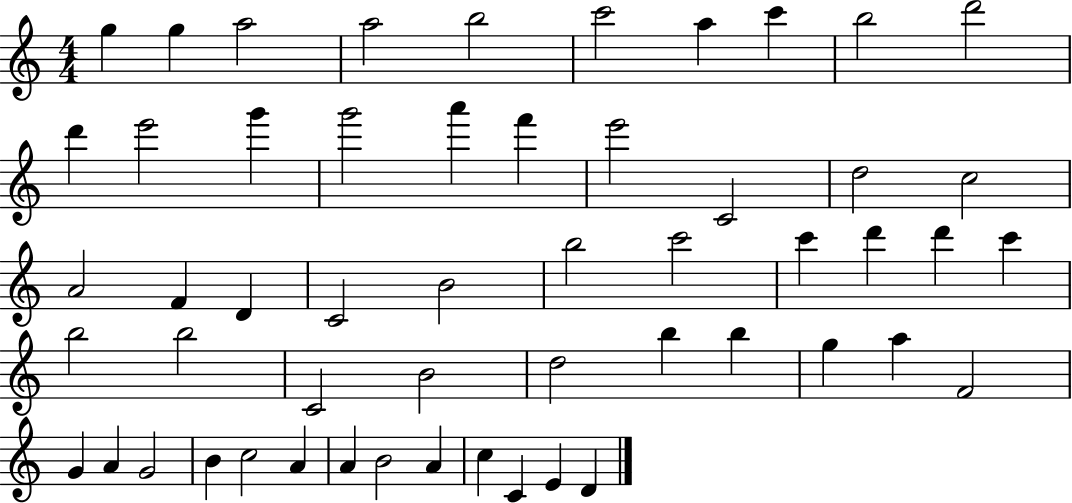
{
  \clef treble
  \numericTimeSignature
  \time 4/4
  \key c \major
  g''4 g''4 a''2 | a''2 b''2 | c'''2 a''4 c'''4 | b''2 d'''2 | \break d'''4 e'''2 g'''4 | g'''2 a'''4 f'''4 | e'''2 c'2 | d''2 c''2 | \break a'2 f'4 d'4 | c'2 b'2 | b''2 c'''2 | c'''4 d'''4 d'''4 c'''4 | \break b''2 b''2 | c'2 b'2 | d''2 b''4 b''4 | g''4 a''4 f'2 | \break g'4 a'4 g'2 | b'4 c''2 a'4 | a'4 b'2 a'4 | c''4 c'4 e'4 d'4 | \break \bar "|."
}